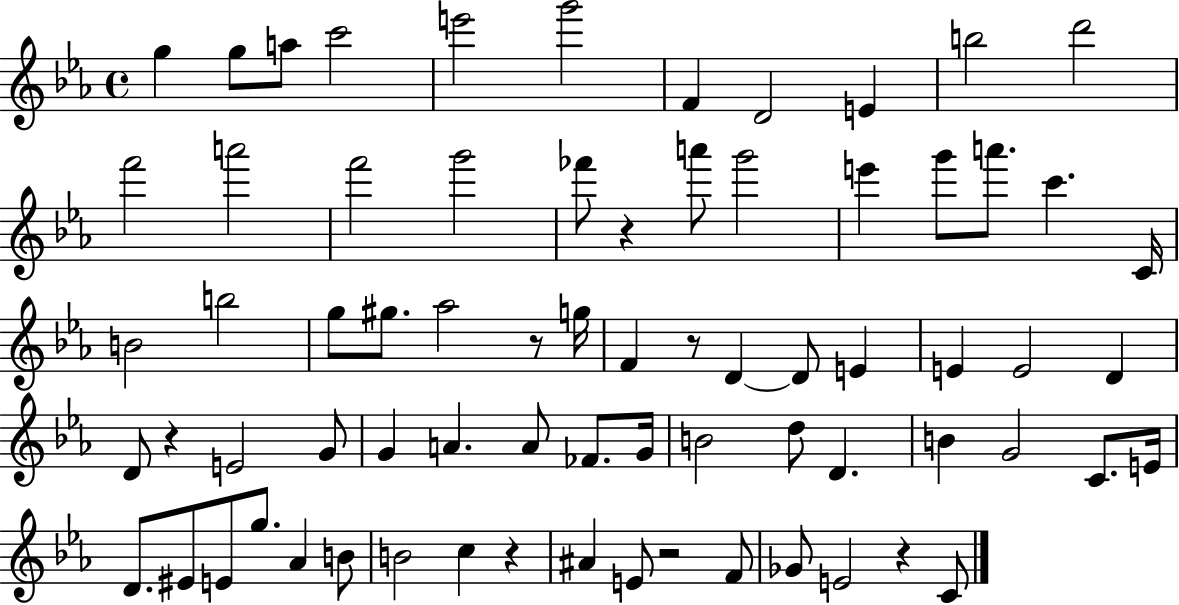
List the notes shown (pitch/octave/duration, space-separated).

G5/q G5/e A5/e C6/h E6/h G6/h F4/q D4/h E4/q B5/h D6/h F6/h A6/h F6/h G6/h Fb6/e R/q A6/e G6/h E6/q G6/e A6/e. C6/q. C4/s B4/h B5/h G5/e G#5/e. Ab5/h R/e G5/s F4/q R/e D4/q D4/e E4/q E4/q E4/h D4/q D4/e R/q E4/h G4/e G4/q A4/q. A4/e Fb4/e. G4/s B4/h D5/e D4/q. B4/q G4/h C4/e. E4/s D4/e. E#4/e E4/e G5/e. Ab4/q B4/e B4/h C5/q R/q A#4/q E4/e R/h F4/e Gb4/e E4/h R/q C4/e